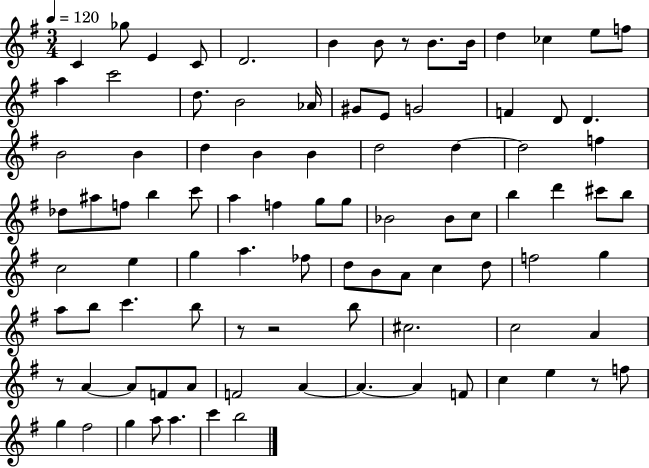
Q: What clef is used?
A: treble